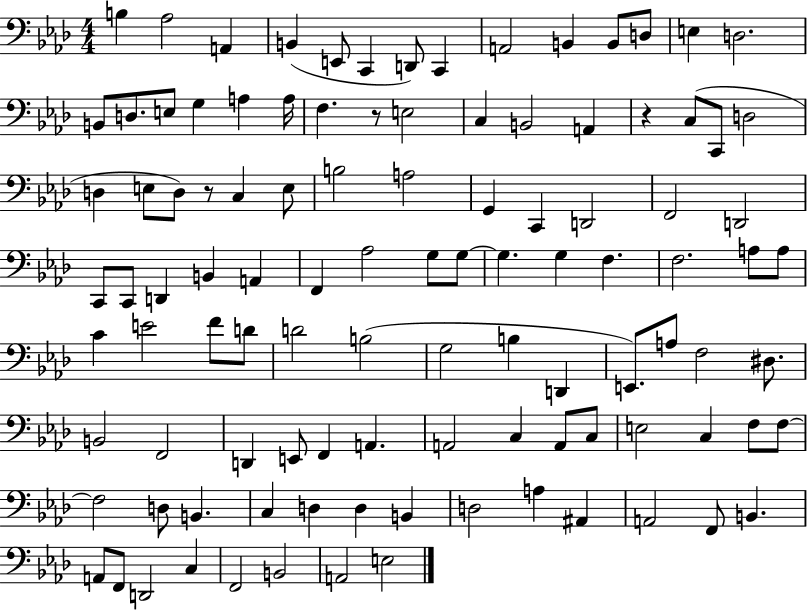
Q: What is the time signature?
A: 4/4